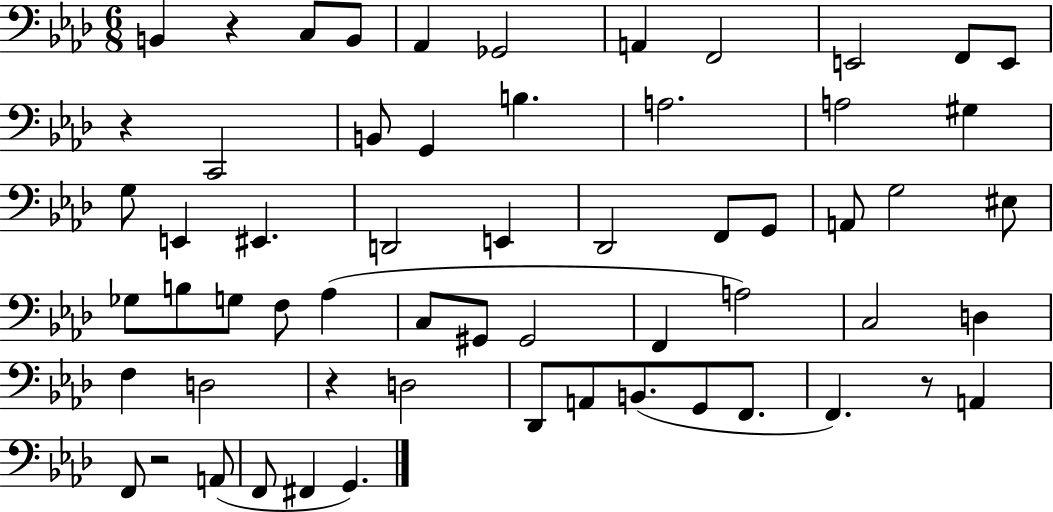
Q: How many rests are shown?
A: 5